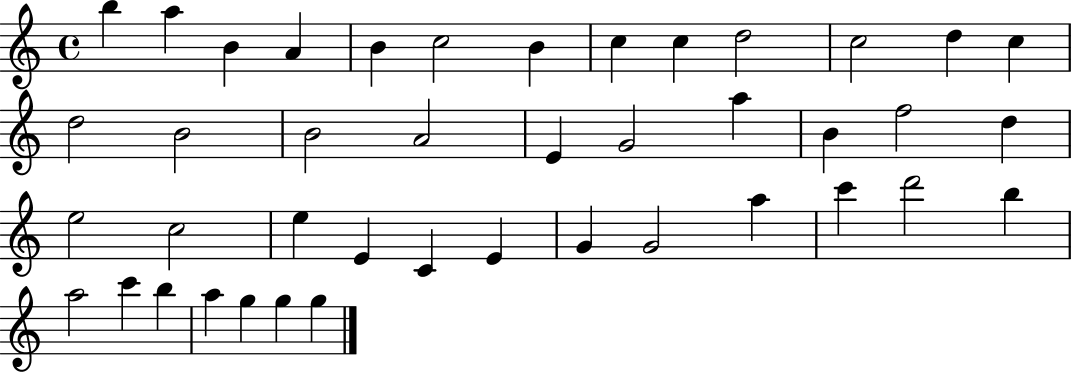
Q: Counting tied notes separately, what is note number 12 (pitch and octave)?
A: D5